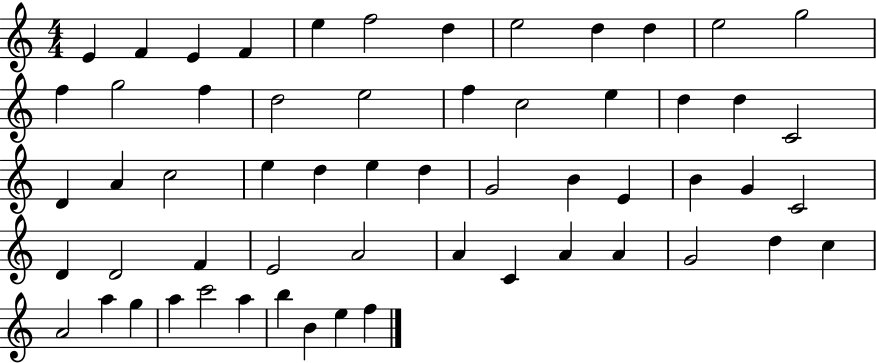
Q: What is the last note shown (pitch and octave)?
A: F5